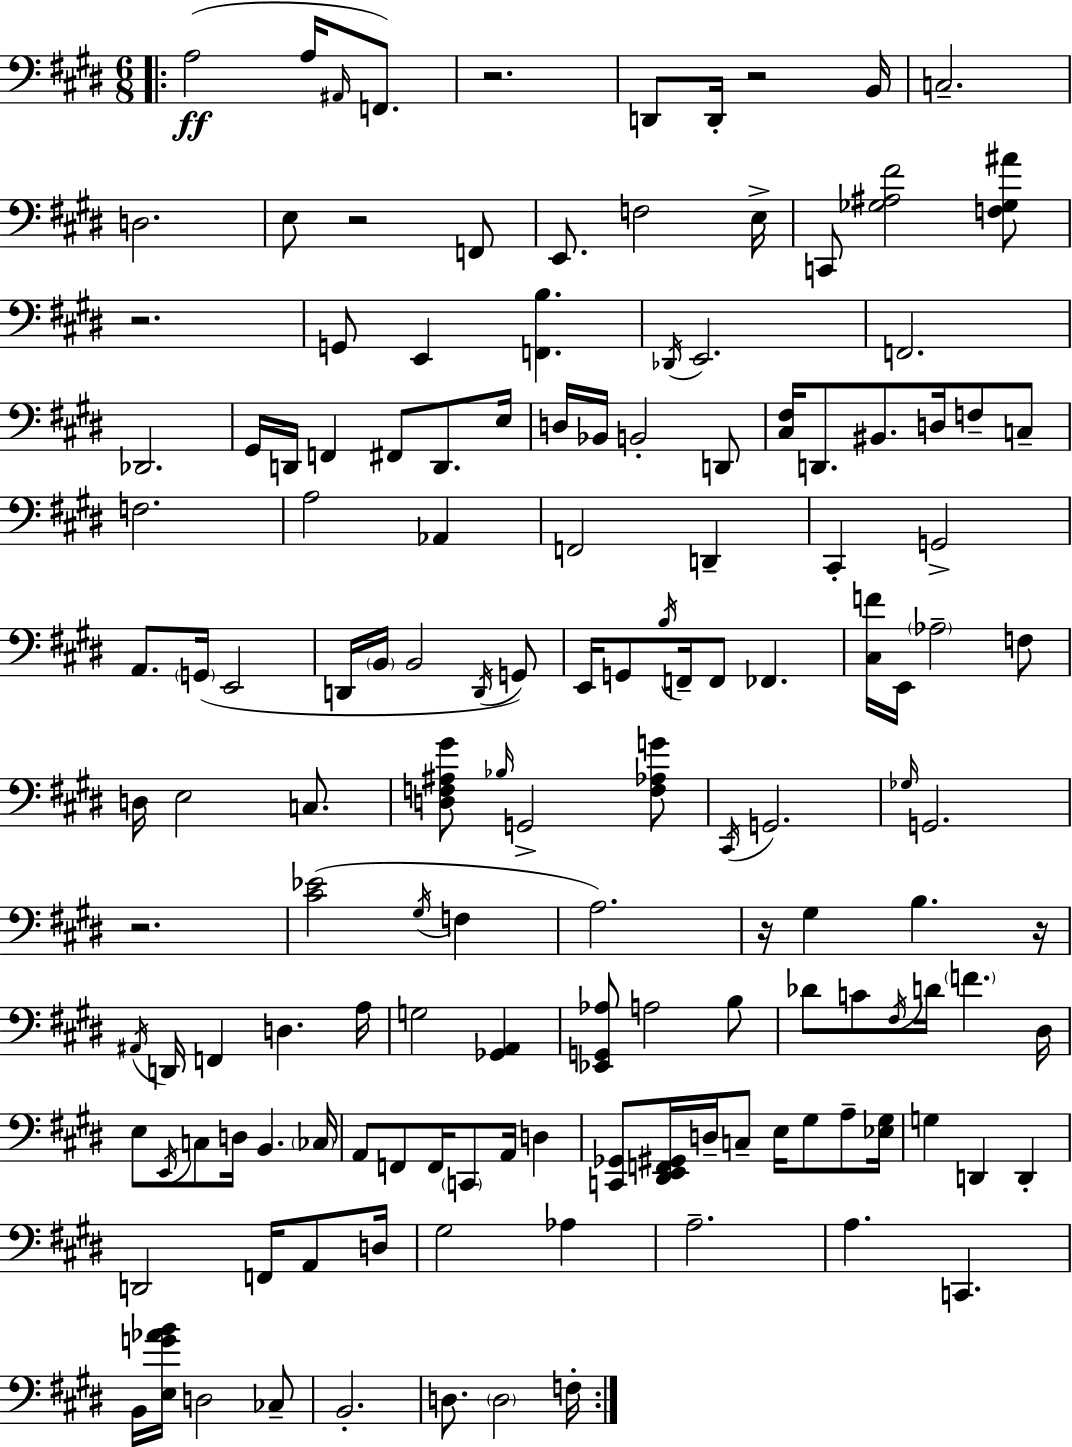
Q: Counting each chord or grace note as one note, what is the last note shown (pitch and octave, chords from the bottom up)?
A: F3